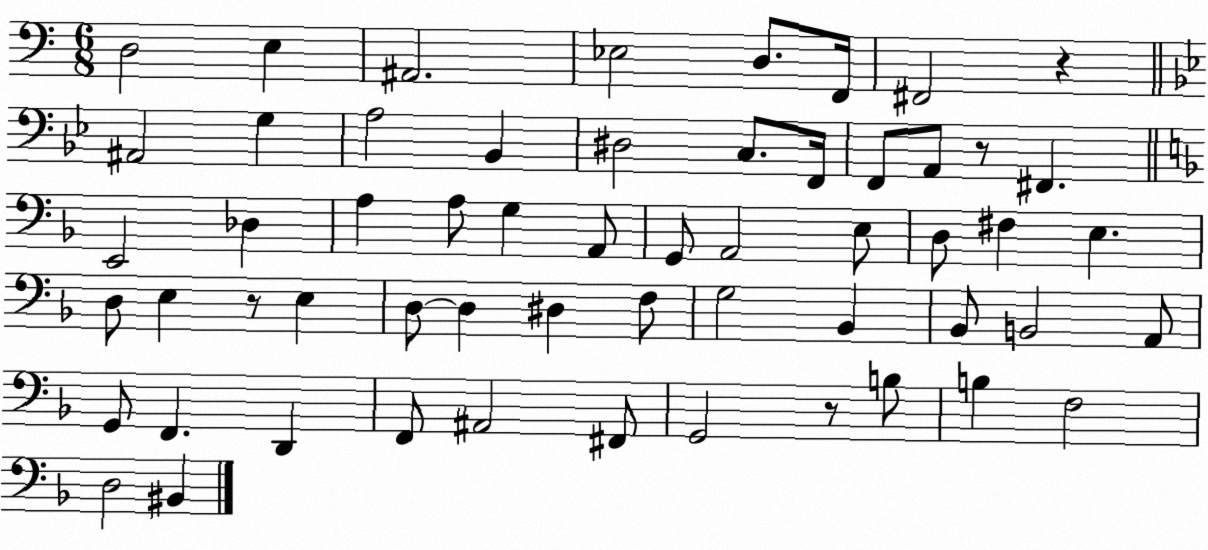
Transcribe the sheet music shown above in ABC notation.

X:1
T:
M:6/8
L:1/8
K:C clef=bass
D,4 E,2 | ^A,,6 | _E,4 D,3/2 F,,/2 | ^F,,4 z2 ||
K:Bb clef=bass
^A,,4 G,2 | A,4 B,,2 | ^D,4 C,3/2 F,,/2 | F,, A,, z ^F,,3 ||
K:F clef=bass
E,,4 _D,2 | A,2 A, G,2 A,, | G,, A,,4 E, | D, ^F,2 E,3 |
D, E,2 z E,2 | D,- D,2 ^D,2 F, | G,4 B,,2 | B,, =B,,4 A,, |
G,, F,,3 D,,2 | F,, ^A,,4 ^F,, | G,,4 z =B, | =B,2 F,4 |
D,4 ^B,,2 |]